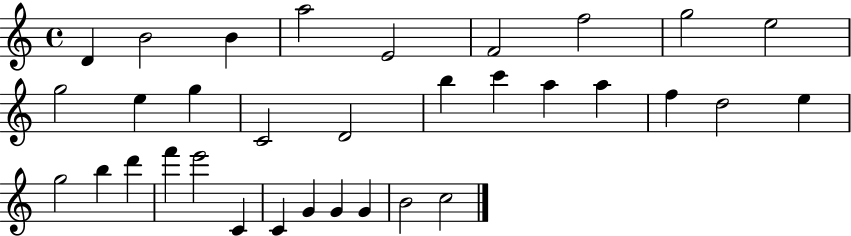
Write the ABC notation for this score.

X:1
T:
M:C
L:1/8
K:C
D2 B4 B2 | a4 E4 | F4 f4 | g4 e4 |
g4 e2 g2 | C4 D4 | b2 c'2 a2 a2 | f2 d4 e2 |
g4 b2 d'2 | f'2 e'4 C2 | C2 G2 G2 G2 | B4 c4 |]